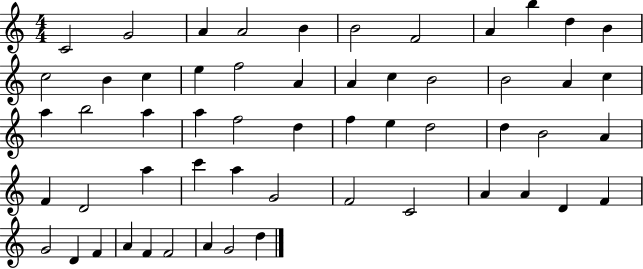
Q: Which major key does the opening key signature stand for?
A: C major